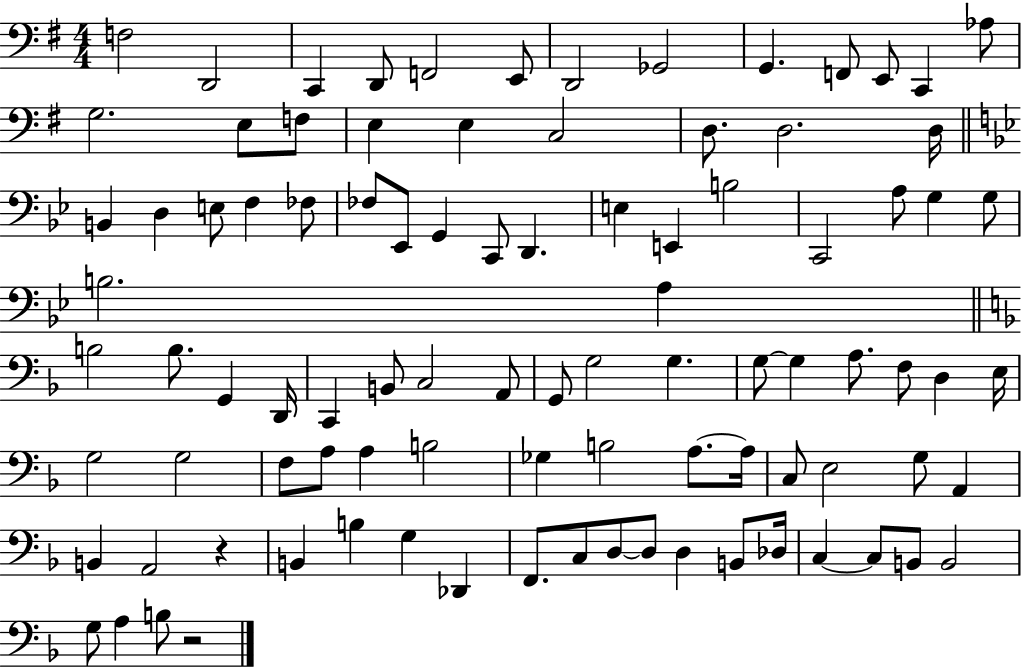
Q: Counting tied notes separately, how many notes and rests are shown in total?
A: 94